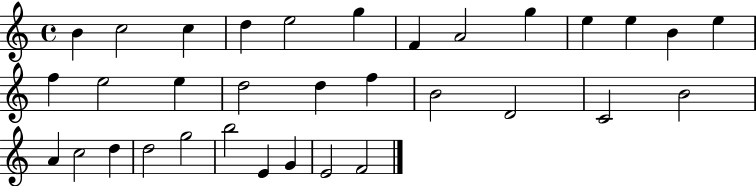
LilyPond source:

{
  \clef treble
  \time 4/4
  \defaultTimeSignature
  \key c \major
  b'4 c''2 c''4 | d''4 e''2 g''4 | f'4 a'2 g''4 | e''4 e''4 b'4 e''4 | \break f''4 e''2 e''4 | d''2 d''4 f''4 | b'2 d'2 | c'2 b'2 | \break a'4 c''2 d''4 | d''2 g''2 | b''2 e'4 g'4 | e'2 f'2 | \break \bar "|."
}